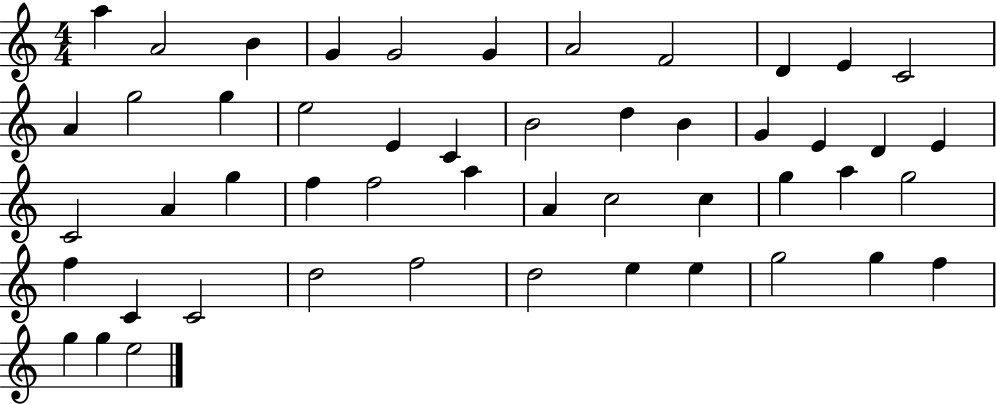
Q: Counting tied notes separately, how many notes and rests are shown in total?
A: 50